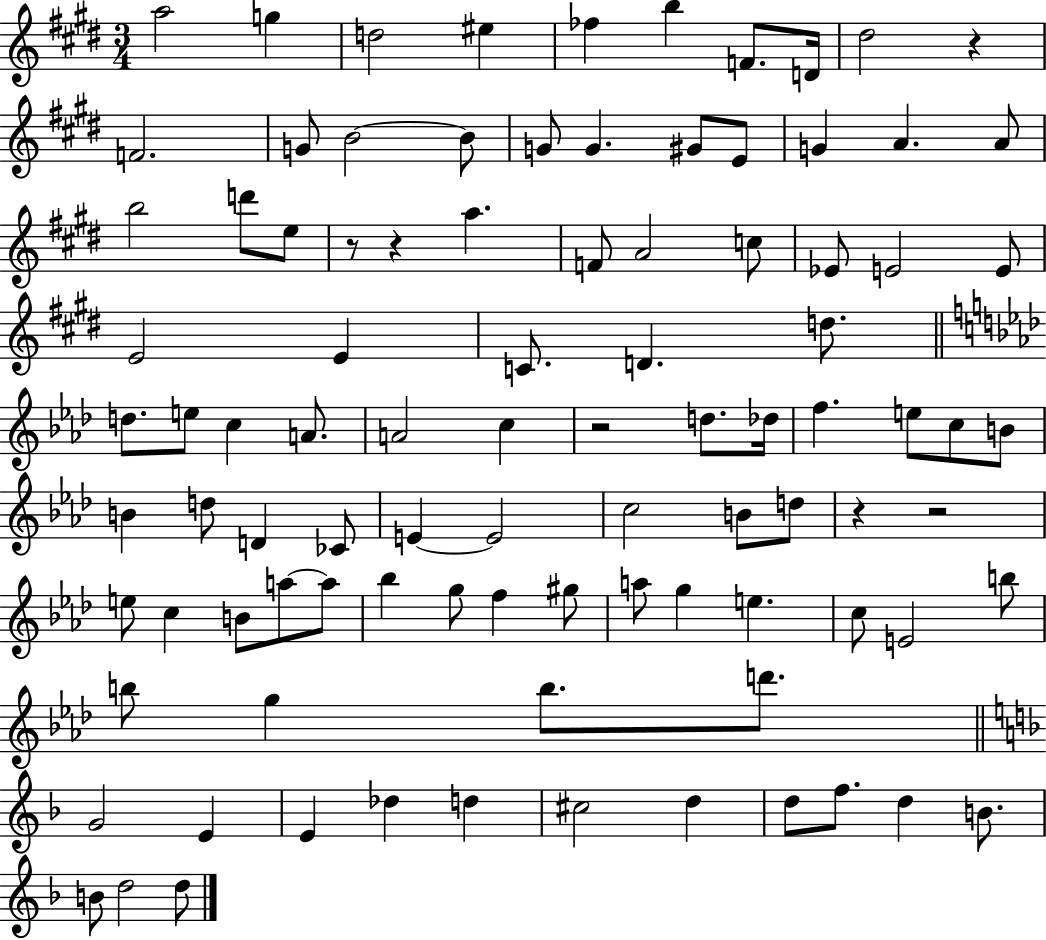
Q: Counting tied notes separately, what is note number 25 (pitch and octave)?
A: F4